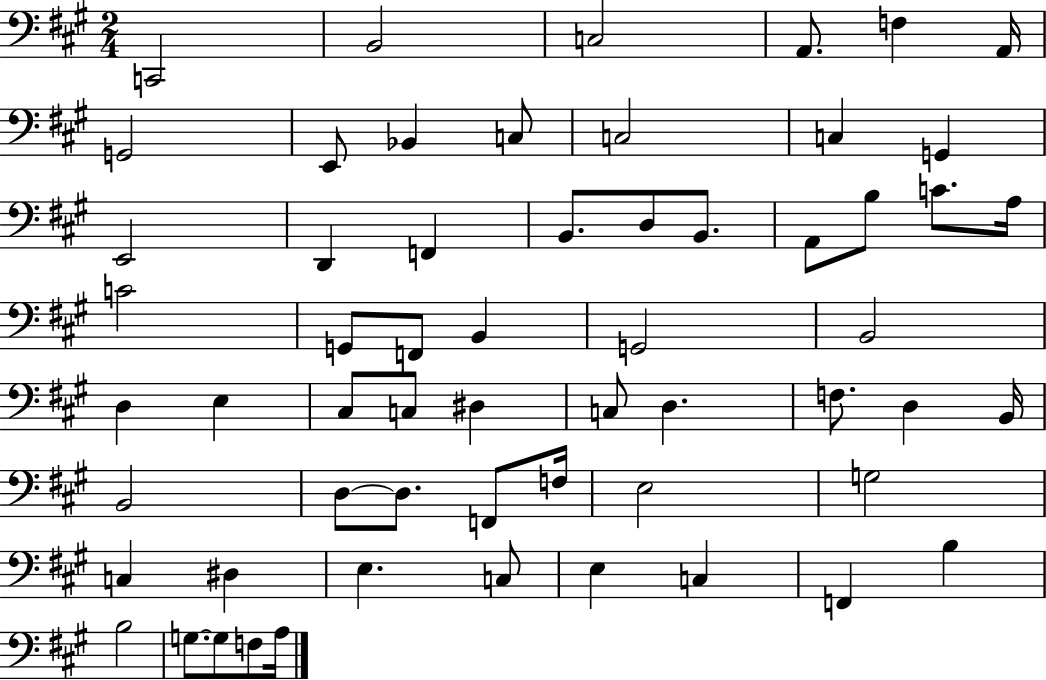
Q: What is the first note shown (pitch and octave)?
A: C2